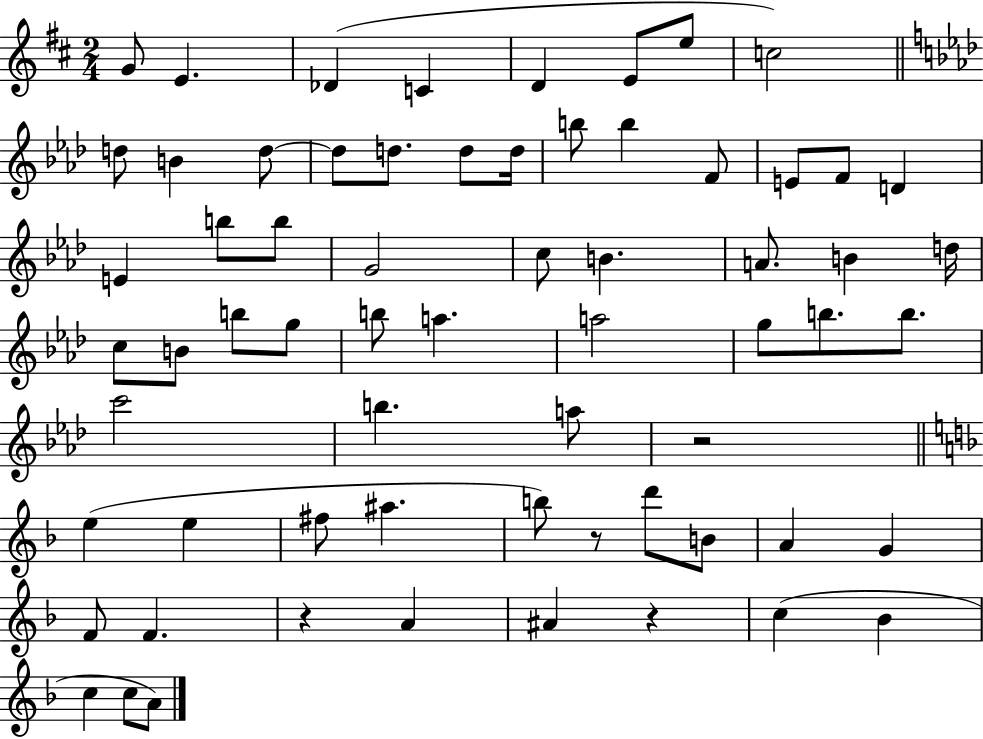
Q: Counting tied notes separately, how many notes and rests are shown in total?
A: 65